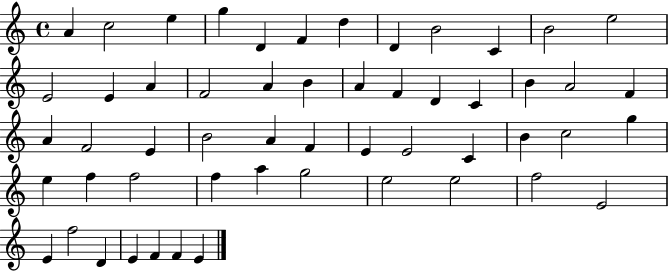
A4/q C5/h E5/q G5/q D4/q F4/q D5/q D4/q B4/h C4/q B4/h E5/h E4/h E4/q A4/q F4/h A4/q B4/q A4/q F4/q D4/q C4/q B4/q A4/h F4/q A4/q F4/h E4/q B4/h A4/q F4/q E4/q E4/h C4/q B4/q C5/h G5/q E5/q F5/q F5/h F5/q A5/q G5/h E5/h E5/h F5/h E4/h E4/q F5/h D4/q E4/q F4/q F4/q E4/q